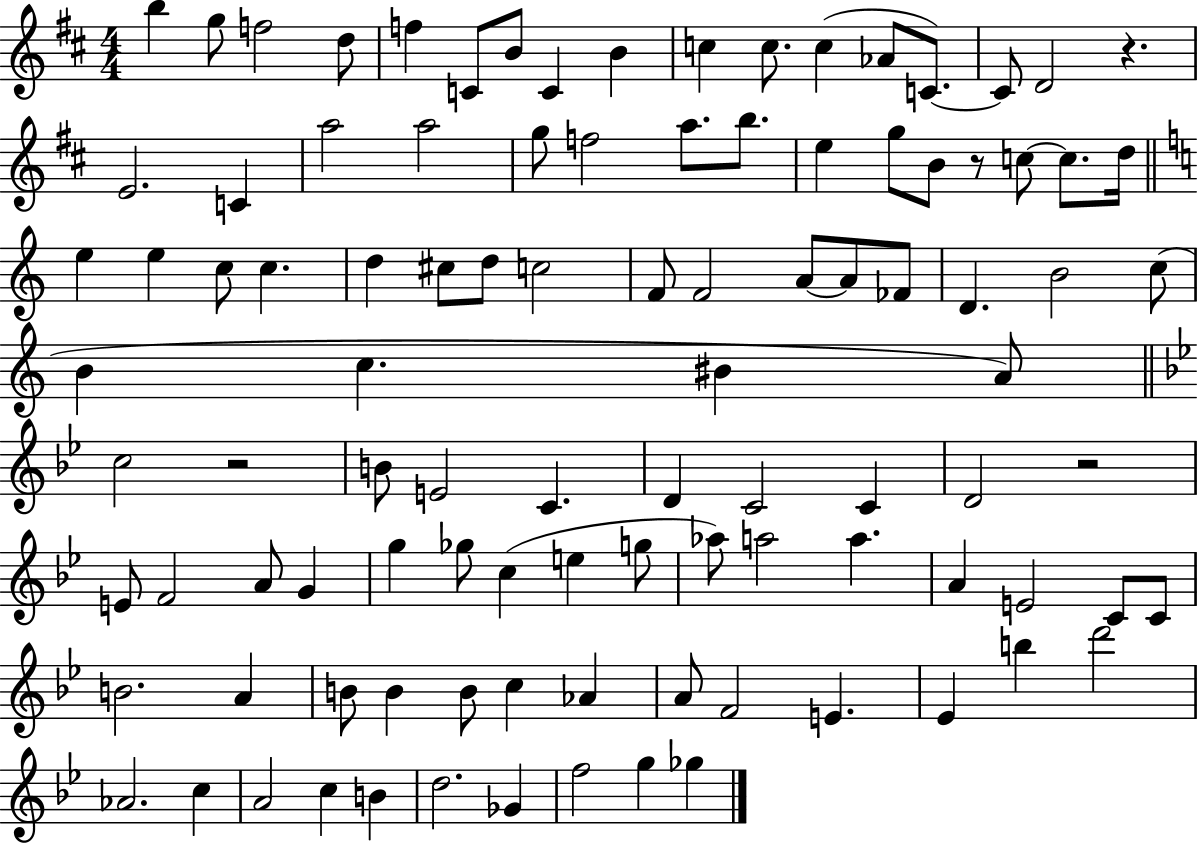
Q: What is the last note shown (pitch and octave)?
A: Gb5